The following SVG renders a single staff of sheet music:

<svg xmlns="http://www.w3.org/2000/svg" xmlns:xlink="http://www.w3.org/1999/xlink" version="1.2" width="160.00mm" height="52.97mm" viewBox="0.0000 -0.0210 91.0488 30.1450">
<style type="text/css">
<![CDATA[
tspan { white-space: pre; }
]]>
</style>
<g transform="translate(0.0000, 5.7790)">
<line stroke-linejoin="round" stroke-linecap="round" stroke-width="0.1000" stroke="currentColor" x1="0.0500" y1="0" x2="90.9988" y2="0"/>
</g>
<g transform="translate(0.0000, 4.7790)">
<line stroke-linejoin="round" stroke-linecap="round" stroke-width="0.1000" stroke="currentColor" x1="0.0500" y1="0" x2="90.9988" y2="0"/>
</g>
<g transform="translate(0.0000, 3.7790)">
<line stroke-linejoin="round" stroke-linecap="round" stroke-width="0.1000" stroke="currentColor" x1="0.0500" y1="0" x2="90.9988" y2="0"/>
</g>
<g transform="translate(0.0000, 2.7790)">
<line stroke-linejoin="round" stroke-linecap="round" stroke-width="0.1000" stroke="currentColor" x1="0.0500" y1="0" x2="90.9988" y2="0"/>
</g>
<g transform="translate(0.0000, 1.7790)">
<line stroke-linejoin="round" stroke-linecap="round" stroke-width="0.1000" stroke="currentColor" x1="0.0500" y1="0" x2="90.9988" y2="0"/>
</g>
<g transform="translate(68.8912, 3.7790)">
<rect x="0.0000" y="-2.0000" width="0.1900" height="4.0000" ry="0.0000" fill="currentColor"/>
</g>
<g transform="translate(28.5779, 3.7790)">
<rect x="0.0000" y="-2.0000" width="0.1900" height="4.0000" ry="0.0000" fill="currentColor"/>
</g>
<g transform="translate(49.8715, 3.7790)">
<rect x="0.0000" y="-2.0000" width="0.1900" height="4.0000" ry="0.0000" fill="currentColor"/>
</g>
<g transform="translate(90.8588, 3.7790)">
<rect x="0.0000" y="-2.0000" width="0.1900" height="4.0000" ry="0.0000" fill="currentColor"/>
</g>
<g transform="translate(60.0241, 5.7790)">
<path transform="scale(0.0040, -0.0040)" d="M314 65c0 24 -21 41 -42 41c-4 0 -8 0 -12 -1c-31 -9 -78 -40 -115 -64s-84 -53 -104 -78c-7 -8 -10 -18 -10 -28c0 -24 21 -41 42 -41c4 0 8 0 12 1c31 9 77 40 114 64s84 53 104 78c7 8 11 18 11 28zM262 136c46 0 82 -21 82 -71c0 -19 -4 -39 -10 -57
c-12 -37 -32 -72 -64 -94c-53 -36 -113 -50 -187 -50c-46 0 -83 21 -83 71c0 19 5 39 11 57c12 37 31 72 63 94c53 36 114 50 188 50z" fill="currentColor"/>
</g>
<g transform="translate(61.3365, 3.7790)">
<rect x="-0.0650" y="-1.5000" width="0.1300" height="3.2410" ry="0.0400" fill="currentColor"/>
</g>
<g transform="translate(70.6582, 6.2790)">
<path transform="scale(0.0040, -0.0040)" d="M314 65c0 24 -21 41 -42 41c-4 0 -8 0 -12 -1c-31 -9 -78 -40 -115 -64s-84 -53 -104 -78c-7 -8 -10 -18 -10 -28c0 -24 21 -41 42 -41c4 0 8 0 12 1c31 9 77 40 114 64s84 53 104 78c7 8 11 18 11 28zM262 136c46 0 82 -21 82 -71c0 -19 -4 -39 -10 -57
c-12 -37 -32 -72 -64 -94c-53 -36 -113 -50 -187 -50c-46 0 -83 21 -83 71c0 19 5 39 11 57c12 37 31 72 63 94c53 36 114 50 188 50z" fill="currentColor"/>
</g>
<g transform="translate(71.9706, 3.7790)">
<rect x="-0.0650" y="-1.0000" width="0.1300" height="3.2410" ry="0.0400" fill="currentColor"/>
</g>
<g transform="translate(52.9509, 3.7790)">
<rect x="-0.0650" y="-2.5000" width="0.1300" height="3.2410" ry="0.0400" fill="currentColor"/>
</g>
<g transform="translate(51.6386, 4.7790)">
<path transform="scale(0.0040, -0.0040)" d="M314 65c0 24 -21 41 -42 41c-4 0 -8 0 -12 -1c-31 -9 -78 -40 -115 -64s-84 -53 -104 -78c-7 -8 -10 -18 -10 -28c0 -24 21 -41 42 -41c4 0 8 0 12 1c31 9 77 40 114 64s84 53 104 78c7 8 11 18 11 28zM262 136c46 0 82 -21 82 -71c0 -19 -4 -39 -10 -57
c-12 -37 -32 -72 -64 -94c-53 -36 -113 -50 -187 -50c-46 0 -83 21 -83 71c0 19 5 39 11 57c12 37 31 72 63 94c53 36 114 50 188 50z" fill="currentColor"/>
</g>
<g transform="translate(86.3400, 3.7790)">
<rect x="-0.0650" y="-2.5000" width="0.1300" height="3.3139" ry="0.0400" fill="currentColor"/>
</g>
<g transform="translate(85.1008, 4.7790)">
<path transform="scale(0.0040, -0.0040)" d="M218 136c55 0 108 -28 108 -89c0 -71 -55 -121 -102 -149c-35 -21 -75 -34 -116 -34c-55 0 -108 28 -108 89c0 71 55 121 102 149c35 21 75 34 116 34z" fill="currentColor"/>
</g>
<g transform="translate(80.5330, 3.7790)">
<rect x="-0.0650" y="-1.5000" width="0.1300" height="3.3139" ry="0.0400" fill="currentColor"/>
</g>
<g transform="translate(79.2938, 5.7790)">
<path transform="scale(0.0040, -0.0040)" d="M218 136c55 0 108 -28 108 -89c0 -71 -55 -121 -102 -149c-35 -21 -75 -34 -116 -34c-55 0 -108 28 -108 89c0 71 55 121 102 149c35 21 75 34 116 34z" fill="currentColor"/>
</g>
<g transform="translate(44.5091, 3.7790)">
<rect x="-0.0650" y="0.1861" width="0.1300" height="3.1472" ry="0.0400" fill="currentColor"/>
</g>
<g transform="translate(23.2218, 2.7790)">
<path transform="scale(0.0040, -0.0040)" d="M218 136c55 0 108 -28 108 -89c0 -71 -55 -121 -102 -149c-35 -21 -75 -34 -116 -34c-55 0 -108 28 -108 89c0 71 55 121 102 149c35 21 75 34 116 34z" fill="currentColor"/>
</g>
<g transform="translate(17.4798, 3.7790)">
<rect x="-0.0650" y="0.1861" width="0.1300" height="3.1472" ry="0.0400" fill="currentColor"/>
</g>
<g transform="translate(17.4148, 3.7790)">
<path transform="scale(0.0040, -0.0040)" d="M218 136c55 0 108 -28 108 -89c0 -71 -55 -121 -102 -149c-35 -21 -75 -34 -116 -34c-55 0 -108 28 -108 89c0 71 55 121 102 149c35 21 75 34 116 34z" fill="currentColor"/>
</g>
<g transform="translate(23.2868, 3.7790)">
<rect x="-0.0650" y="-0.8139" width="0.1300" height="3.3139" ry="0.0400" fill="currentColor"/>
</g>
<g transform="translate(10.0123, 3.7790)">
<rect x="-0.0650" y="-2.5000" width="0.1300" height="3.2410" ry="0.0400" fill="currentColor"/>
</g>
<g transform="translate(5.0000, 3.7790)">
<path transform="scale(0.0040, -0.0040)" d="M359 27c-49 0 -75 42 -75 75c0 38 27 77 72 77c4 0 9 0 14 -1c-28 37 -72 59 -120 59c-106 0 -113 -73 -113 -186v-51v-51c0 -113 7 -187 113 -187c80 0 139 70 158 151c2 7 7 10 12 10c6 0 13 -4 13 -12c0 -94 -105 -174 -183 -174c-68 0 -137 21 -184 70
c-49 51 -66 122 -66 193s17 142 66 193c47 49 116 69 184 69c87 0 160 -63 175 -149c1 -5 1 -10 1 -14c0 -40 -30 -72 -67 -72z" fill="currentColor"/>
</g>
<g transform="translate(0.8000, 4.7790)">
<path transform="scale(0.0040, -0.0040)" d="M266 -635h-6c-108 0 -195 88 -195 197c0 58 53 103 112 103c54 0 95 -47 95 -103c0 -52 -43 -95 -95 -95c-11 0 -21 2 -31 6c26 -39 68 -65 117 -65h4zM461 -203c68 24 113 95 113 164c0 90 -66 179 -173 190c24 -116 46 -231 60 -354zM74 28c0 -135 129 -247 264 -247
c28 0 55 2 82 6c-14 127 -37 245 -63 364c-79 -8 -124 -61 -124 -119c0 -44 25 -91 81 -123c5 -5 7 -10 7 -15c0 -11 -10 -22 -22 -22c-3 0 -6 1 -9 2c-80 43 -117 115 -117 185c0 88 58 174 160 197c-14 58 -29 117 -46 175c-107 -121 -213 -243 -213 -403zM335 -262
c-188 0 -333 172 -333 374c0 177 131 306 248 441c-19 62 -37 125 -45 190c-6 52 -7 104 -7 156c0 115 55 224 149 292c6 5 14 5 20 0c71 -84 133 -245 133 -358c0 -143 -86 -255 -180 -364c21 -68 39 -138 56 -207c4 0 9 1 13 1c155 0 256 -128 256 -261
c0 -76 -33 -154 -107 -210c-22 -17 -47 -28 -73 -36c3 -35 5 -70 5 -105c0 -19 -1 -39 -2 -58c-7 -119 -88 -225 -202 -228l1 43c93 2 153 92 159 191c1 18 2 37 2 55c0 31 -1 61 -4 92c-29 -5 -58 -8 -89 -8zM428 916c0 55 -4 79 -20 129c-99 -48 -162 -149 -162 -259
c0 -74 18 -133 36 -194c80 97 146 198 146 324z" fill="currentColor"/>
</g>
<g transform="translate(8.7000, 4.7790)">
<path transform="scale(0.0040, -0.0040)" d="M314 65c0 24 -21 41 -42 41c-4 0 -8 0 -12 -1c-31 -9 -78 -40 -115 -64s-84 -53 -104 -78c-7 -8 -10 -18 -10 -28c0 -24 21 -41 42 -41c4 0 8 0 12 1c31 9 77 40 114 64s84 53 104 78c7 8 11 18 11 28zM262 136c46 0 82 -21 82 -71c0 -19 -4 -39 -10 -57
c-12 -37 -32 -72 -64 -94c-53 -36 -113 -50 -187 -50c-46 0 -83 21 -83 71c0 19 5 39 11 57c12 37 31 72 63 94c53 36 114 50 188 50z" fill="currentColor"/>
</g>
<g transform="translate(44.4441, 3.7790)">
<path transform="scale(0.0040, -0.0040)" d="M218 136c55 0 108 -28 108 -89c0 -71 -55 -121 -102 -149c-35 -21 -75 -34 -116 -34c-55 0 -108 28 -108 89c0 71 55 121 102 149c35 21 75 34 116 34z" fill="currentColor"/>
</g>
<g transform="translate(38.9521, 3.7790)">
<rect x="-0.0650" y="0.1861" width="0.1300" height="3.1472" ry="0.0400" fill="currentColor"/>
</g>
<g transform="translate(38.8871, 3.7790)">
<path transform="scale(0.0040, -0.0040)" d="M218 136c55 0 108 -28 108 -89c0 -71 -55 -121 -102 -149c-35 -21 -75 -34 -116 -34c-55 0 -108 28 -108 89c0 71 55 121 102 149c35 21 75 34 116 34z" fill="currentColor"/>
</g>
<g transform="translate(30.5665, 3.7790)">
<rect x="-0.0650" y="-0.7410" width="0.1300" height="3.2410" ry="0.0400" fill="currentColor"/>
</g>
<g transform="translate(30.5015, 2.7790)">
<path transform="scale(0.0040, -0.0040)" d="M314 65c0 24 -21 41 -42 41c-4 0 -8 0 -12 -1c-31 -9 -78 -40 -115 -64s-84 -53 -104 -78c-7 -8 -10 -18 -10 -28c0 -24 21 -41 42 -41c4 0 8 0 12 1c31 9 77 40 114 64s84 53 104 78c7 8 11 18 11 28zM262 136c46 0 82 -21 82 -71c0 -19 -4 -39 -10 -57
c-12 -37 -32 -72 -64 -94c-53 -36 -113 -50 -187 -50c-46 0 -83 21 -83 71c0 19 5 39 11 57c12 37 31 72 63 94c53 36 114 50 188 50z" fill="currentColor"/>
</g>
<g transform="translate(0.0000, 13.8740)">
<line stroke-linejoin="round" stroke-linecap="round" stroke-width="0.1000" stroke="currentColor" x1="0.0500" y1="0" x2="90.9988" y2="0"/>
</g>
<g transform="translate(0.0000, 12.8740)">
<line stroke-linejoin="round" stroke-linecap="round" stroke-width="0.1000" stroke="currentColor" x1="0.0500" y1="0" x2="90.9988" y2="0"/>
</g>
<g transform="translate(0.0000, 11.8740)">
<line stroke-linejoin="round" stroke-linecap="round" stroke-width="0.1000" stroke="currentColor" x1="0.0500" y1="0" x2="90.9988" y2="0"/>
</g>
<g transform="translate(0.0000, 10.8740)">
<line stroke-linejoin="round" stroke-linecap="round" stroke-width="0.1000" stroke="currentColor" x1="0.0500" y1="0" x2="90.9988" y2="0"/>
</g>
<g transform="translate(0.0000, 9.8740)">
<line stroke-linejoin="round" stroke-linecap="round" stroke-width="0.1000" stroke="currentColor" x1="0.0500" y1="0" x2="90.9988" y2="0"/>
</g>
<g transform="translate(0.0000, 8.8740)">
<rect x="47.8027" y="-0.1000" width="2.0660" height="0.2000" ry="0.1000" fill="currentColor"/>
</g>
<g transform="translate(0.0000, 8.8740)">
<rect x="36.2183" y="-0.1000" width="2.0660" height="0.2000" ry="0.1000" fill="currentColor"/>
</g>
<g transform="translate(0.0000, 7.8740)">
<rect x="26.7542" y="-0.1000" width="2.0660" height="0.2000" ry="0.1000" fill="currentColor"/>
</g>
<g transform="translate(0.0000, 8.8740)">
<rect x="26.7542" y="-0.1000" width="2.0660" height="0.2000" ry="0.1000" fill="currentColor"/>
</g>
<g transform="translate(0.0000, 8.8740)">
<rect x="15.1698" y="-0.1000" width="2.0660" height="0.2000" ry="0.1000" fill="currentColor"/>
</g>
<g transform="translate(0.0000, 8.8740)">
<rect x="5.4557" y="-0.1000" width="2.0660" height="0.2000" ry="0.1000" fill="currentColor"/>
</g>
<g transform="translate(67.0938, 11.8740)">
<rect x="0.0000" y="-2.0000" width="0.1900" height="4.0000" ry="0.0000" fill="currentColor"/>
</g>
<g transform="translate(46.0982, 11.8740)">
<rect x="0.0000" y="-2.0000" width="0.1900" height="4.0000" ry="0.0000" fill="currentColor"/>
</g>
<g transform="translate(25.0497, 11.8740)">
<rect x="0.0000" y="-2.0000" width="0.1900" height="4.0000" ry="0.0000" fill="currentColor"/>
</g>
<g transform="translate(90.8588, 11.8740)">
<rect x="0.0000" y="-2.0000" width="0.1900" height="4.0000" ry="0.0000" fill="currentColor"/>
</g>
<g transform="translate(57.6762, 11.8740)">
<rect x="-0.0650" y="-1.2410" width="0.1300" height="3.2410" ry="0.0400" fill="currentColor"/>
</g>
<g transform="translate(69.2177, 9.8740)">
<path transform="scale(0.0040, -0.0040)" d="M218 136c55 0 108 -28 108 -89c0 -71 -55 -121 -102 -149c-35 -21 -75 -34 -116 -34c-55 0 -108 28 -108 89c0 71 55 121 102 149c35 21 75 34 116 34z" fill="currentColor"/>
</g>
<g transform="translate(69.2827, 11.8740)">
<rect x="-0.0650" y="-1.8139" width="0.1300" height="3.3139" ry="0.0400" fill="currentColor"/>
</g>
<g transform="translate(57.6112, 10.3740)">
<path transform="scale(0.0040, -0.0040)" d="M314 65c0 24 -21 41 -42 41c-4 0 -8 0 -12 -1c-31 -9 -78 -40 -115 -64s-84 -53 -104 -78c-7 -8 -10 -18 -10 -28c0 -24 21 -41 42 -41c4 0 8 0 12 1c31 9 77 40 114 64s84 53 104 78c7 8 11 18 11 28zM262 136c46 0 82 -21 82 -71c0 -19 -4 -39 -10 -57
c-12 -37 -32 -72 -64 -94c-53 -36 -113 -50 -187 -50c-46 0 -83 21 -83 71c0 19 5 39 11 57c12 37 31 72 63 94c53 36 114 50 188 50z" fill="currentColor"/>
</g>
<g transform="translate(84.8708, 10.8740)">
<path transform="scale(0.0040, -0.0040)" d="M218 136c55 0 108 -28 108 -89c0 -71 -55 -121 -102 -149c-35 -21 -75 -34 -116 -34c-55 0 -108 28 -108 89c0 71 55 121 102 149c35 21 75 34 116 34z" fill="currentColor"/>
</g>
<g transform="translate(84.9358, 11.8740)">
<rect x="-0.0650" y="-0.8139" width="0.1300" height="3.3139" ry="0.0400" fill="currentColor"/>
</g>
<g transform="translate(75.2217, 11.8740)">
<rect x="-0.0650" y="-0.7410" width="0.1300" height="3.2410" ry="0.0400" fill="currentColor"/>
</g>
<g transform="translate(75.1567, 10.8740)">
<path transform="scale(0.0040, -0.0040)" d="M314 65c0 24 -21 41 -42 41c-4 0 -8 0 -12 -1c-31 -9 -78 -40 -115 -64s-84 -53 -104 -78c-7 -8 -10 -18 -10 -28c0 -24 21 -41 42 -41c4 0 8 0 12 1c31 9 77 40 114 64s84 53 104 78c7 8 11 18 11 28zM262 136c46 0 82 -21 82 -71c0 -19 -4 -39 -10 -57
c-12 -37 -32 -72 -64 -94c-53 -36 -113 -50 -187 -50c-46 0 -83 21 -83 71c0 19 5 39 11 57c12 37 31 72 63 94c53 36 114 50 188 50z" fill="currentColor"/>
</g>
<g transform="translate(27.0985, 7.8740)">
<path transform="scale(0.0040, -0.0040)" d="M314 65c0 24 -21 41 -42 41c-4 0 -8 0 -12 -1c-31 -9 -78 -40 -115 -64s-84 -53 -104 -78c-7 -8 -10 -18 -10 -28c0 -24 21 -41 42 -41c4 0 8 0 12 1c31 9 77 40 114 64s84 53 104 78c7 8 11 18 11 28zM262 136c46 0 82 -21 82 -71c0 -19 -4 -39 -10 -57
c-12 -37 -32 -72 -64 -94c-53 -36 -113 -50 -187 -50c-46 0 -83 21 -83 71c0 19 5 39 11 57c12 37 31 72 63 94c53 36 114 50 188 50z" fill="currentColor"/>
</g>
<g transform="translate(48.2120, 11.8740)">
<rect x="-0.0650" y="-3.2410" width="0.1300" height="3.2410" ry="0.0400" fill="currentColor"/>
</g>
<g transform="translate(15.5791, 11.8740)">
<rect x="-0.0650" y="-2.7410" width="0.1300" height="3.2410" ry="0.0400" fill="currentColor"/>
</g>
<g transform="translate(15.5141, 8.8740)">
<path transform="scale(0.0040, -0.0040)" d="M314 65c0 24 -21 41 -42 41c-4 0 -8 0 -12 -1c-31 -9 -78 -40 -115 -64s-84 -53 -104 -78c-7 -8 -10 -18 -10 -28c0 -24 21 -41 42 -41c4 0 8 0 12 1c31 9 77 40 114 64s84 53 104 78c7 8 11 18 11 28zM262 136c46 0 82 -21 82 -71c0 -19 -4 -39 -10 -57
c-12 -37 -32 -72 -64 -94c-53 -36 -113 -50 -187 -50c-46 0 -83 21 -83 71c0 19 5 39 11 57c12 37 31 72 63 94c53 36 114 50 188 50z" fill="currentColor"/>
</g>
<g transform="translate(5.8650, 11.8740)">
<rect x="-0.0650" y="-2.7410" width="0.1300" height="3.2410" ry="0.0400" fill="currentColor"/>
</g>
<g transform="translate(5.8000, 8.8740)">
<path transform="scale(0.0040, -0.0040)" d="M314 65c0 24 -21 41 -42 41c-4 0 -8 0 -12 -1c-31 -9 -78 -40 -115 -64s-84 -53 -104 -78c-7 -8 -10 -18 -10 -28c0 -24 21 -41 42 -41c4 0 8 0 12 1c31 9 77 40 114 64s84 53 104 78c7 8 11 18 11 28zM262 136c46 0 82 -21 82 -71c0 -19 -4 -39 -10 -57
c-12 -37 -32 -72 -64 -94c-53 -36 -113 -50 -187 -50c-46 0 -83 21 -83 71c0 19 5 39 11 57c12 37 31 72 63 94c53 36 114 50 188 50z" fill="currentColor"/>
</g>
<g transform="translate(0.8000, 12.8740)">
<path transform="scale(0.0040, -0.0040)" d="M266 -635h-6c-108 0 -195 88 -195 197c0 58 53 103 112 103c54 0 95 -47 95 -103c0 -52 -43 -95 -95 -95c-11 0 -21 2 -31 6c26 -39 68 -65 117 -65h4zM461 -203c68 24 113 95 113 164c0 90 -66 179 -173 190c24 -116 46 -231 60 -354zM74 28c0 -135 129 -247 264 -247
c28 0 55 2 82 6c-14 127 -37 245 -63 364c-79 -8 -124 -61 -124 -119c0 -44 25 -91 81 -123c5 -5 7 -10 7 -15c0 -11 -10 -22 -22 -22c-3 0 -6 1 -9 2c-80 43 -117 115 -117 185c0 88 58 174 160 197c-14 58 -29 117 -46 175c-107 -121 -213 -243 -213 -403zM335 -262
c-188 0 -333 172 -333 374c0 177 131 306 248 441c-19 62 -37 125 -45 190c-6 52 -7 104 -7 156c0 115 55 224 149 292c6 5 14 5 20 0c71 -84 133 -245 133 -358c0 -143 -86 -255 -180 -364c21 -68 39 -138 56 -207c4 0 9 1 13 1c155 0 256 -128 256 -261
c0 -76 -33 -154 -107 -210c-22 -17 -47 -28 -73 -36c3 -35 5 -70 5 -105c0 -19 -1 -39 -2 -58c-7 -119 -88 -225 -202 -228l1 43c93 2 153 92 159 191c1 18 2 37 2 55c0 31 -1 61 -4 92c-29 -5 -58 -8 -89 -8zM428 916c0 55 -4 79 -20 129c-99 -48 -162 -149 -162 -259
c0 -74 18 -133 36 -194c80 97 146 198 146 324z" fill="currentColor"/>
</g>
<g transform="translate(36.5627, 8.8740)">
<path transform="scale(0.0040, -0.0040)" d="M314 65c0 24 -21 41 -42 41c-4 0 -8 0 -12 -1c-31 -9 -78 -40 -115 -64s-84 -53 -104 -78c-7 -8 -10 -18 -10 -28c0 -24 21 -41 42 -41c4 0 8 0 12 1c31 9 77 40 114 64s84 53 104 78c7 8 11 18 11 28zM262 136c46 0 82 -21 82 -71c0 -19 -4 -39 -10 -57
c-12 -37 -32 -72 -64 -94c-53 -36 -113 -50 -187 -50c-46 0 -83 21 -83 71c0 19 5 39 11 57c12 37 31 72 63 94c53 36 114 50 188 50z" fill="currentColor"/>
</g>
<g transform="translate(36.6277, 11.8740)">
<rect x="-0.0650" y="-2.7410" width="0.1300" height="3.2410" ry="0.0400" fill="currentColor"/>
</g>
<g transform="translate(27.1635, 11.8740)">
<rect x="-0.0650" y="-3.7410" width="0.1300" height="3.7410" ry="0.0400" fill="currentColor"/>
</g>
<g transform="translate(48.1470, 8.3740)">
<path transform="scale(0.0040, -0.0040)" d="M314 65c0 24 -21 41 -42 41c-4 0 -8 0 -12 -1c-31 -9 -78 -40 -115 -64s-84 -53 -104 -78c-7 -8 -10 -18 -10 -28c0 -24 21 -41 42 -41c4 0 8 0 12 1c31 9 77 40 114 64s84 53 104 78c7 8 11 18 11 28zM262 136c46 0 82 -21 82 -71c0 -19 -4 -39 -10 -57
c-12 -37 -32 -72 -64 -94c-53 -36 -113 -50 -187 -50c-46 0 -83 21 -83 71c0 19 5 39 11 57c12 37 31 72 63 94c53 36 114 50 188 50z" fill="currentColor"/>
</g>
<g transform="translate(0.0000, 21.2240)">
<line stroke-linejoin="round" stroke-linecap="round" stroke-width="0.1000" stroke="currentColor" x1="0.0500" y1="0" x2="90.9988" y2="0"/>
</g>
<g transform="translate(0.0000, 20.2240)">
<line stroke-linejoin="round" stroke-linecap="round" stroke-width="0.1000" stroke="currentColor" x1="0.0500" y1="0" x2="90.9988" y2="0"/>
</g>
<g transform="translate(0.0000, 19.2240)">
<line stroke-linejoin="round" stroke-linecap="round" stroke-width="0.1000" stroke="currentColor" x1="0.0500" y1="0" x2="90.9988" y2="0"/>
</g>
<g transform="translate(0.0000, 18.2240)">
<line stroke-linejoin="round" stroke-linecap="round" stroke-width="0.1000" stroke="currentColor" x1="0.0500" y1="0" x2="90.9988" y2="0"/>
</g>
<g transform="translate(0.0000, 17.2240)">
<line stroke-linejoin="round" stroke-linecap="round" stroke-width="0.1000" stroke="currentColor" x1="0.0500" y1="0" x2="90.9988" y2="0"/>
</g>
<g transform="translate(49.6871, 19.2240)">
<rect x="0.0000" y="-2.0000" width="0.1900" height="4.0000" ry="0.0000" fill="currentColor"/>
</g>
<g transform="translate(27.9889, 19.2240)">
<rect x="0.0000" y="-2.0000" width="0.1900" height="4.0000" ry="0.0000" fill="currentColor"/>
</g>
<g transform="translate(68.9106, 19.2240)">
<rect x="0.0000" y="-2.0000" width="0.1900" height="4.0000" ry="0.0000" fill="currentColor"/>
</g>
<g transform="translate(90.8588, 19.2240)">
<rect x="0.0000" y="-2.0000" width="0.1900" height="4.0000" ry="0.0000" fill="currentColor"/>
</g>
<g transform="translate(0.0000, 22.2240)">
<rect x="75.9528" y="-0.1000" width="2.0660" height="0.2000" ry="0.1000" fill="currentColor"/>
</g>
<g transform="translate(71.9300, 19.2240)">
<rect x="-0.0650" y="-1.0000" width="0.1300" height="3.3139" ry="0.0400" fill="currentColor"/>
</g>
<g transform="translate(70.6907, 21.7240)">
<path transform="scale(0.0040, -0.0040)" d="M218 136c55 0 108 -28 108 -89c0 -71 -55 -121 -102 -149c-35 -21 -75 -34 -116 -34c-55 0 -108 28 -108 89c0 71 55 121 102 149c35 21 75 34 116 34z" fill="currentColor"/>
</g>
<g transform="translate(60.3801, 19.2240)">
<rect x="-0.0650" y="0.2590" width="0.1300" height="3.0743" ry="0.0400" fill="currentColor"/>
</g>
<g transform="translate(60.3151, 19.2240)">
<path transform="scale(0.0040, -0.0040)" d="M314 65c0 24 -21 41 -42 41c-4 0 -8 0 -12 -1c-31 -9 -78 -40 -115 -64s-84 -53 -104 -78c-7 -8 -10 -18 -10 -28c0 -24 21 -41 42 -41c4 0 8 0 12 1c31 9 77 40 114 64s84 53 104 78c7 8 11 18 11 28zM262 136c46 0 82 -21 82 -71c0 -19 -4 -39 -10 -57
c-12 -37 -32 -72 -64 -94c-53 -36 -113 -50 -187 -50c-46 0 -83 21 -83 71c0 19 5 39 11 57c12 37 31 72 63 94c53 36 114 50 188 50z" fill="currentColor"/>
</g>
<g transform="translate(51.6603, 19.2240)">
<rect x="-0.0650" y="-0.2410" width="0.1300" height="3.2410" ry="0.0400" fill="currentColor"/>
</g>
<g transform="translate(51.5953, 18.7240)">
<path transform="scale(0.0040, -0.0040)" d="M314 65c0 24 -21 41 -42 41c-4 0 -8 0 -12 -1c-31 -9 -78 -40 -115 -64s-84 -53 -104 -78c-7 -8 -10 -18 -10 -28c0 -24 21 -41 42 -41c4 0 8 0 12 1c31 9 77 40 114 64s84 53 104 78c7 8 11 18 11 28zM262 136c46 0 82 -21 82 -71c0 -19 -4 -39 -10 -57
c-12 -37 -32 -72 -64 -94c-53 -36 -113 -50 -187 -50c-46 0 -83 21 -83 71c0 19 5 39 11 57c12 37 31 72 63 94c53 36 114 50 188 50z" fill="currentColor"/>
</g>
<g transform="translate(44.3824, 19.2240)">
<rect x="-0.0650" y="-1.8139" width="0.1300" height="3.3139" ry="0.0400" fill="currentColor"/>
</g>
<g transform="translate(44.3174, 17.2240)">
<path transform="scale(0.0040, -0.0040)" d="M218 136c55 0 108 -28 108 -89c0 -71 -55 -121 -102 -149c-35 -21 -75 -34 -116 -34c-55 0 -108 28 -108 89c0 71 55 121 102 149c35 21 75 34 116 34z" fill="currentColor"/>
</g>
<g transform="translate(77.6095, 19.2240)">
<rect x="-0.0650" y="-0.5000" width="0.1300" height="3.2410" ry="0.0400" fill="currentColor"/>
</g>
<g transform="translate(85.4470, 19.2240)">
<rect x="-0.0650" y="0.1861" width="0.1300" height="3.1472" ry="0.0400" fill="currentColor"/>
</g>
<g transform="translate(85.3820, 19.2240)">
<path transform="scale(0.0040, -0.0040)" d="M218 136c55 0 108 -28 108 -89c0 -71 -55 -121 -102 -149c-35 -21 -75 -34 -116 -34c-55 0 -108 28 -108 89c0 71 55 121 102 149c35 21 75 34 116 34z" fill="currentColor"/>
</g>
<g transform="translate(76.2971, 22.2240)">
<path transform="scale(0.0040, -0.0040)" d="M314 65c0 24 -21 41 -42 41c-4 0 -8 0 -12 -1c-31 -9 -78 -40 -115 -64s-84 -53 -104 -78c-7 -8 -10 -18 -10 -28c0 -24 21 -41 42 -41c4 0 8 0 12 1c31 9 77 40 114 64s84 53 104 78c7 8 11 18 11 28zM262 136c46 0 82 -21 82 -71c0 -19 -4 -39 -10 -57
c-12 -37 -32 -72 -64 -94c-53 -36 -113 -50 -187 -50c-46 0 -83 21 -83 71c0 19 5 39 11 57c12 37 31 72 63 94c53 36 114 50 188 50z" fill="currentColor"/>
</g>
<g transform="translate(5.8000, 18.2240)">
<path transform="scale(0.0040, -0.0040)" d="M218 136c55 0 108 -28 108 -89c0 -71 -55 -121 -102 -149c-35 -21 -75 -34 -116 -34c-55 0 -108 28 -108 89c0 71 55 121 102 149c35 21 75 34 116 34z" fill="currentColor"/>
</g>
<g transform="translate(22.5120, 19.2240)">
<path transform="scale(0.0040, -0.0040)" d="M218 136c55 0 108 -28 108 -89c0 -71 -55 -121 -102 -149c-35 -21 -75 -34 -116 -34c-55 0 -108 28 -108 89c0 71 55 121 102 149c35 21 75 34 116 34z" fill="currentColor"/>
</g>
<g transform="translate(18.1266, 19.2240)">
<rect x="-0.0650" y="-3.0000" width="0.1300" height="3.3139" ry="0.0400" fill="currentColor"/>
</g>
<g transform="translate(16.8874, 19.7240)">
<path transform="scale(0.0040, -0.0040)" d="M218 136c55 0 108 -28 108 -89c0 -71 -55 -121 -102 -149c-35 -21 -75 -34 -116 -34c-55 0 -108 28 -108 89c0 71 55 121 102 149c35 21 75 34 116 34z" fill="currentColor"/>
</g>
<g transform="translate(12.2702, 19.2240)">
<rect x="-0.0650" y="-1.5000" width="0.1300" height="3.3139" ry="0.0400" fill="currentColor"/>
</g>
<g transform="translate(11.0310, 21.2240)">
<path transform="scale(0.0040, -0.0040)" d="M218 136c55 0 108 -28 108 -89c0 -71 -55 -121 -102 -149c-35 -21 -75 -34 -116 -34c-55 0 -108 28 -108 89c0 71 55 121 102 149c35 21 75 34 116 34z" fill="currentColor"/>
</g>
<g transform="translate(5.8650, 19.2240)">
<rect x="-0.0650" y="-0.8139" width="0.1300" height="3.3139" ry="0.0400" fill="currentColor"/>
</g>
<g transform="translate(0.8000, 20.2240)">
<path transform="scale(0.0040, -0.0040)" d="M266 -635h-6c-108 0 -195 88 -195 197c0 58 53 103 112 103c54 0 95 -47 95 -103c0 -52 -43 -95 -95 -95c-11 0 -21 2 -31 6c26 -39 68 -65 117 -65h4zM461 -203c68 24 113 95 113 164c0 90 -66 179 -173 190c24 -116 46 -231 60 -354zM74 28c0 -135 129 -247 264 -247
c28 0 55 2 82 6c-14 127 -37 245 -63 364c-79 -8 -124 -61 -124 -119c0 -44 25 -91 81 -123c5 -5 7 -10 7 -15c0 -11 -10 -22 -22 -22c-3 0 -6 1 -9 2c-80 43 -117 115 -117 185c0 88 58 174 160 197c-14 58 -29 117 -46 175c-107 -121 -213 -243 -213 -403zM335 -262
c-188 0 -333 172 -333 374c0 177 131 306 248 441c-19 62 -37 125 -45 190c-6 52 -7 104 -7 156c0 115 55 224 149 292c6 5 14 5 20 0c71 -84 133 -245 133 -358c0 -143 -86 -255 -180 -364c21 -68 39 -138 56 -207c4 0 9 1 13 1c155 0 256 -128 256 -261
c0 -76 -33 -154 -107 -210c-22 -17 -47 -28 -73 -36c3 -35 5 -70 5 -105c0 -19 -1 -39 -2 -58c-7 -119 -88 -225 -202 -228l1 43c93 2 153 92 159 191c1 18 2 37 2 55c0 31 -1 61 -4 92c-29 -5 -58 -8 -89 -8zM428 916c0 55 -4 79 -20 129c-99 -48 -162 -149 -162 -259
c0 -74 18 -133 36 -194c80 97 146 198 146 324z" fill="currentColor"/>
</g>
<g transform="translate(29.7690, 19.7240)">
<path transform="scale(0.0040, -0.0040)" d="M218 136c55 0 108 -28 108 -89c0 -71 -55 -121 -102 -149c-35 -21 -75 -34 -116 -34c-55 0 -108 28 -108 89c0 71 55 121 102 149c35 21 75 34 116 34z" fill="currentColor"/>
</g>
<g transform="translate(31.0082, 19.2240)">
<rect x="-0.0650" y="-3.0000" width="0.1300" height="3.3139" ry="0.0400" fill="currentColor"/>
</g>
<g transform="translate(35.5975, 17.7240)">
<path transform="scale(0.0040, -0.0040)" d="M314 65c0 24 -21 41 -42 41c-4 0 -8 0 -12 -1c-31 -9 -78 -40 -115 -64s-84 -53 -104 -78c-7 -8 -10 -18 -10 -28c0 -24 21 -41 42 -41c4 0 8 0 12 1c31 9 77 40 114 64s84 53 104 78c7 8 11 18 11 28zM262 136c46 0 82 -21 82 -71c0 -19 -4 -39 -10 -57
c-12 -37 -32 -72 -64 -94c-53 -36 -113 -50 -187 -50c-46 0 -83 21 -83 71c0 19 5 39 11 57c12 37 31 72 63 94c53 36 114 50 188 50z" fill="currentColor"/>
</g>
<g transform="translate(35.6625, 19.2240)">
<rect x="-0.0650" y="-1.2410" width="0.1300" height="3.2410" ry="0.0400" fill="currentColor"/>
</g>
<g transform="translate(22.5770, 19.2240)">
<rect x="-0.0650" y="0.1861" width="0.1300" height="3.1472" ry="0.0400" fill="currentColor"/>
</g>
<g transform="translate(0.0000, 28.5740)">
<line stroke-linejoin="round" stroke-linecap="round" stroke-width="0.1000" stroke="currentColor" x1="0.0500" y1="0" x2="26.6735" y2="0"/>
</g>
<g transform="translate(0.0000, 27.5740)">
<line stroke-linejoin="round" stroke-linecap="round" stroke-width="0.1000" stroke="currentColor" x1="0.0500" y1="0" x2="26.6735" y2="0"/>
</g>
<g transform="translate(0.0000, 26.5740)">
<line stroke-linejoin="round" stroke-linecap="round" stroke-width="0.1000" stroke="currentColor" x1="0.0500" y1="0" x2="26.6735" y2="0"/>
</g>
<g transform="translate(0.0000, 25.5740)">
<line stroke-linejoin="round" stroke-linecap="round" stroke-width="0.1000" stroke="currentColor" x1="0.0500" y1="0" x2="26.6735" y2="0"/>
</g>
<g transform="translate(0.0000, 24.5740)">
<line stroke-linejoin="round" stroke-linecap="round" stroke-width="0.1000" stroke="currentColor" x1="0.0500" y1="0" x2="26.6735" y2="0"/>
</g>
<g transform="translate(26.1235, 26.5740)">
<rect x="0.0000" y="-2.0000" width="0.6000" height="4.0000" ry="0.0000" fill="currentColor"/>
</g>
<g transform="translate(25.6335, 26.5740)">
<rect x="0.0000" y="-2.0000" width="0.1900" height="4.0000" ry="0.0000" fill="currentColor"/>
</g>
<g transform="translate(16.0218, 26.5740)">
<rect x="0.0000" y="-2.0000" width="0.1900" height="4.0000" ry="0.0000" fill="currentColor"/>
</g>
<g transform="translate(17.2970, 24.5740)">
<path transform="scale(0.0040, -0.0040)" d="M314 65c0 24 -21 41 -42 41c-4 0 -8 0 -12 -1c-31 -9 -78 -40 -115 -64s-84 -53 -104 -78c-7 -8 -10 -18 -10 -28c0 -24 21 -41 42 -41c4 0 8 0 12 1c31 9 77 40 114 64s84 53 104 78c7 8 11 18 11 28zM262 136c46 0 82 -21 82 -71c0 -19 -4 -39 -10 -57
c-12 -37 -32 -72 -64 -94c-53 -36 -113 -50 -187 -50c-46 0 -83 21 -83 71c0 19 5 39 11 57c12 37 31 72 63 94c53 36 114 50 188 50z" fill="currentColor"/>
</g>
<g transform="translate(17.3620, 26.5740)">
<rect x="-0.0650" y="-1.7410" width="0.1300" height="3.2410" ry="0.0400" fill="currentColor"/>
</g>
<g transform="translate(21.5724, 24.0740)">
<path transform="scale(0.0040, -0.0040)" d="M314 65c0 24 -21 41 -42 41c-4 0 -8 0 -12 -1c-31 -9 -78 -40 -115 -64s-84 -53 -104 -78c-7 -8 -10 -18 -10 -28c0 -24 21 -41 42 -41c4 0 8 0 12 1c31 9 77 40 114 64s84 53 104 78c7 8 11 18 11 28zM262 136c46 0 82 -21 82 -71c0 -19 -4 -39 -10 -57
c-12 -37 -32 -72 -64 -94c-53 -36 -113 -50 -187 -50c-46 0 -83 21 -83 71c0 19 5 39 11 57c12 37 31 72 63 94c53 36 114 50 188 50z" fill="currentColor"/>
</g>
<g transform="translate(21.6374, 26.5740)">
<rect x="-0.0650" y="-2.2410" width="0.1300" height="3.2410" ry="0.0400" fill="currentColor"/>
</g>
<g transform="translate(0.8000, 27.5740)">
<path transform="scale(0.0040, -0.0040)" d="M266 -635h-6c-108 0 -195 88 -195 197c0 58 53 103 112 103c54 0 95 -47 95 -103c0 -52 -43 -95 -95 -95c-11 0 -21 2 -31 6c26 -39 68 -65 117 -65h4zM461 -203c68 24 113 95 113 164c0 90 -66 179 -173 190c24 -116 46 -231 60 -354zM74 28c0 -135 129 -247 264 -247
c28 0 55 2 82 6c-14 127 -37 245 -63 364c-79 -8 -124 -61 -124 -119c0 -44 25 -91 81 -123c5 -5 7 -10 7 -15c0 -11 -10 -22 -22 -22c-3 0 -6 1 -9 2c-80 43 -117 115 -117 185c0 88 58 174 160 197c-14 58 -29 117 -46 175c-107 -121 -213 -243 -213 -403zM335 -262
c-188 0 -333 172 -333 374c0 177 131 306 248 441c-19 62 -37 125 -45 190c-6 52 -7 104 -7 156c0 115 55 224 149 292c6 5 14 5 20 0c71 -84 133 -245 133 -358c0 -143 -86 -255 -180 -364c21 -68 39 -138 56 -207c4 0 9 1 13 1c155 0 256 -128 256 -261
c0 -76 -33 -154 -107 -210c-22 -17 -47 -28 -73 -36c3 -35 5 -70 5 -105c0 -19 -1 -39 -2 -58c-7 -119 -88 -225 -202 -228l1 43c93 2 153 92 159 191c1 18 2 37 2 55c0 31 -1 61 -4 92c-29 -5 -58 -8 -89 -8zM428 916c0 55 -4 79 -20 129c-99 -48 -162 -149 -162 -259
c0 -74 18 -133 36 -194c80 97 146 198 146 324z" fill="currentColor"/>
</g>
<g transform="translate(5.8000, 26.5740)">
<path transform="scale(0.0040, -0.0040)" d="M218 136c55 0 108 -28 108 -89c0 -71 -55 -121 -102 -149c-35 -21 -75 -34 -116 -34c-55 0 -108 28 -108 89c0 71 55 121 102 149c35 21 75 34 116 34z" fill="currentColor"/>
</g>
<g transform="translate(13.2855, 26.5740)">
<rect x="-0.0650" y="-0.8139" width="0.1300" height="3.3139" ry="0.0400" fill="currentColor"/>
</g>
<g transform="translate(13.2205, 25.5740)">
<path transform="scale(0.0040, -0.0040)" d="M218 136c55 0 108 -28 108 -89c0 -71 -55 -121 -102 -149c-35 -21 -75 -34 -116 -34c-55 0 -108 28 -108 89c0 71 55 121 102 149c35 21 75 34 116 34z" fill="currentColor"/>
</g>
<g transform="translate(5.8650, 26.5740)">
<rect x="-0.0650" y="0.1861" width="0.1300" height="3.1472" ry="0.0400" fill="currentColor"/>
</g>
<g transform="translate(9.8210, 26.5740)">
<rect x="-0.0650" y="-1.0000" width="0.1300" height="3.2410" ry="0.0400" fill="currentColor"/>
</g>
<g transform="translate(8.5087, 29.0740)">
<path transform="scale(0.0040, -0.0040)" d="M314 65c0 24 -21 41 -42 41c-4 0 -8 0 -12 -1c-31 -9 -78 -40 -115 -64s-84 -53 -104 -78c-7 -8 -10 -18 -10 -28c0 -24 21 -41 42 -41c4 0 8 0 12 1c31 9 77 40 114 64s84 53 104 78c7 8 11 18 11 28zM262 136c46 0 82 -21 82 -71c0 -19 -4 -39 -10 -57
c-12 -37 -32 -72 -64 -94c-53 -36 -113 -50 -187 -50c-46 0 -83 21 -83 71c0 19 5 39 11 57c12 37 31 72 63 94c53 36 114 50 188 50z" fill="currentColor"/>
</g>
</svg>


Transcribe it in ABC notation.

X:1
T:
M:C
L:1/8
K:C
G4 B2 d2 | d4 B2 B2 | G4 E4 | D4 E2 G2 |
a4 a4 | c'4 a4 | b4 e4 | f2 d4 d2 |
d2 E2 A2 B2 | A2 e4 f2 | c4 B4 | D2 C4 B2 |
B2 D4 d2 | f4 g4 |]